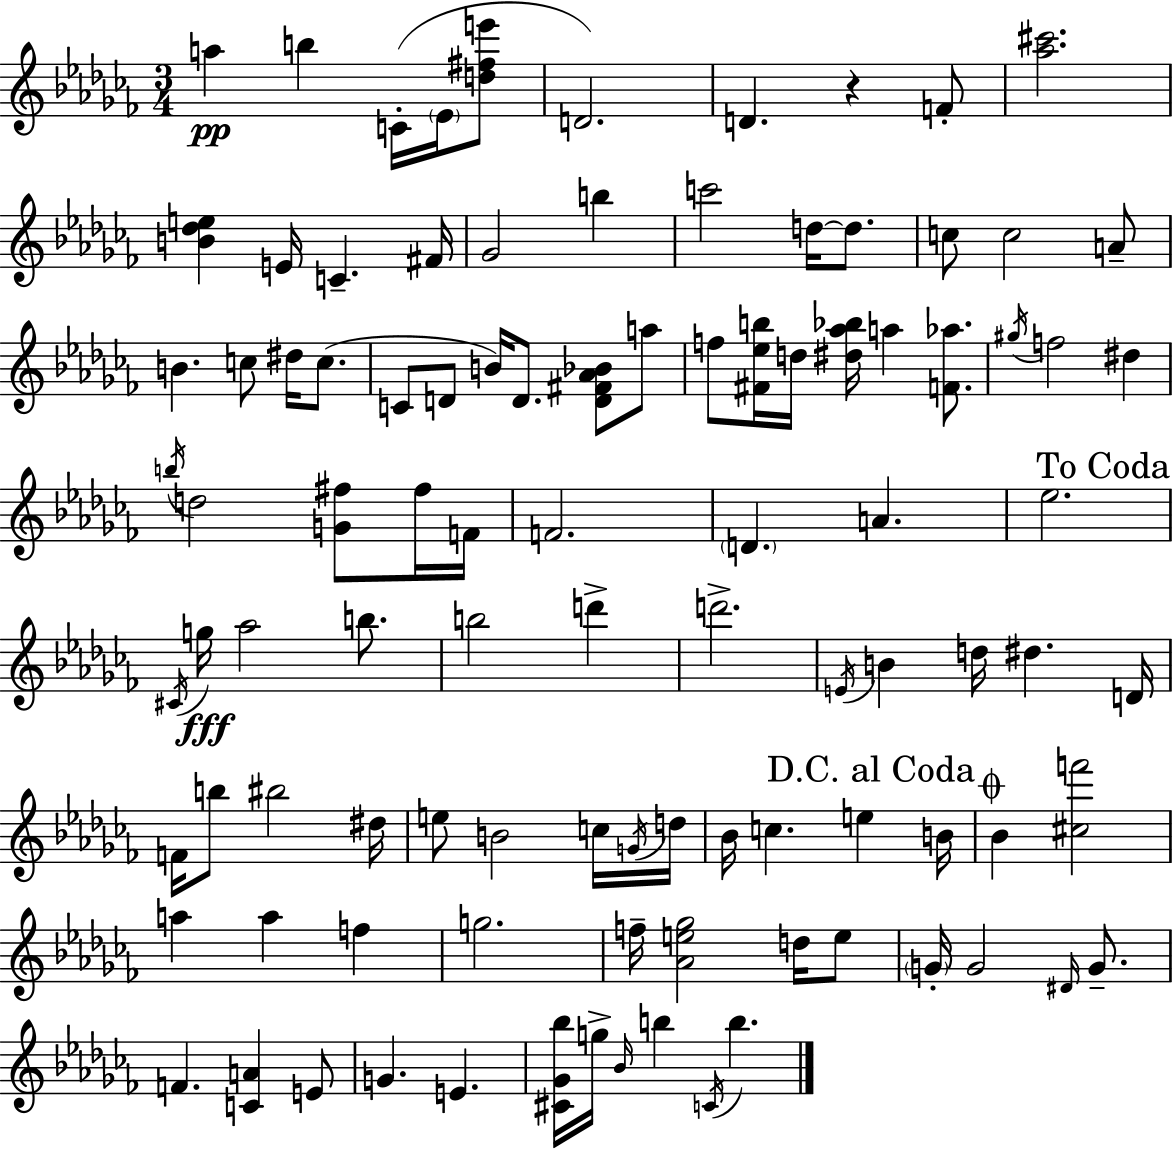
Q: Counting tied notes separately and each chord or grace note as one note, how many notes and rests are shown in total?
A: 100